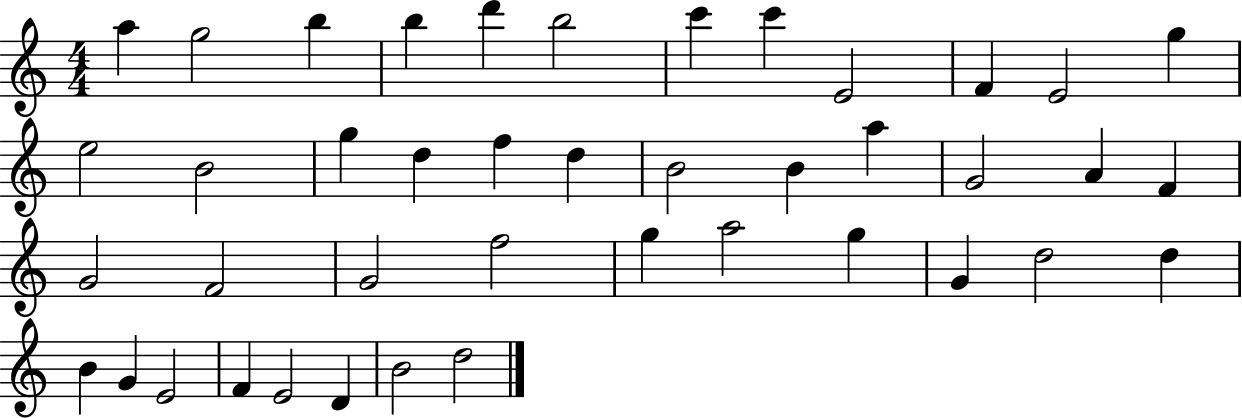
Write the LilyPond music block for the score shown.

{
  \clef treble
  \numericTimeSignature
  \time 4/4
  \key c \major
  a''4 g''2 b''4 | b''4 d'''4 b''2 | c'''4 c'''4 e'2 | f'4 e'2 g''4 | \break e''2 b'2 | g''4 d''4 f''4 d''4 | b'2 b'4 a''4 | g'2 a'4 f'4 | \break g'2 f'2 | g'2 f''2 | g''4 a''2 g''4 | g'4 d''2 d''4 | \break b'4 g'4 e'2 | f'4 e'2 d'4 | b'2 d''2 | \bar "|."
}